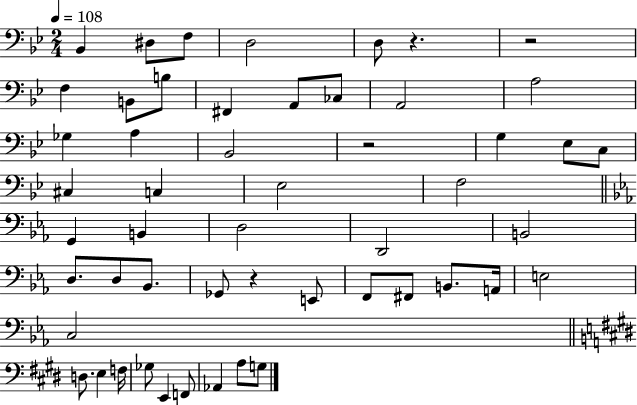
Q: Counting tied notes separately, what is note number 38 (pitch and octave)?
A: E3